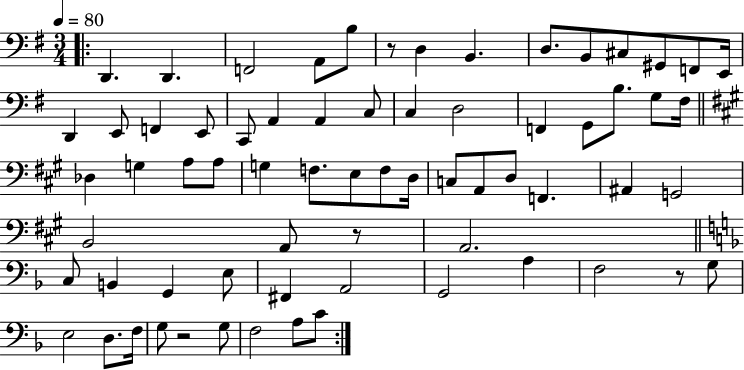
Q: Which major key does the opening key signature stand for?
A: G major